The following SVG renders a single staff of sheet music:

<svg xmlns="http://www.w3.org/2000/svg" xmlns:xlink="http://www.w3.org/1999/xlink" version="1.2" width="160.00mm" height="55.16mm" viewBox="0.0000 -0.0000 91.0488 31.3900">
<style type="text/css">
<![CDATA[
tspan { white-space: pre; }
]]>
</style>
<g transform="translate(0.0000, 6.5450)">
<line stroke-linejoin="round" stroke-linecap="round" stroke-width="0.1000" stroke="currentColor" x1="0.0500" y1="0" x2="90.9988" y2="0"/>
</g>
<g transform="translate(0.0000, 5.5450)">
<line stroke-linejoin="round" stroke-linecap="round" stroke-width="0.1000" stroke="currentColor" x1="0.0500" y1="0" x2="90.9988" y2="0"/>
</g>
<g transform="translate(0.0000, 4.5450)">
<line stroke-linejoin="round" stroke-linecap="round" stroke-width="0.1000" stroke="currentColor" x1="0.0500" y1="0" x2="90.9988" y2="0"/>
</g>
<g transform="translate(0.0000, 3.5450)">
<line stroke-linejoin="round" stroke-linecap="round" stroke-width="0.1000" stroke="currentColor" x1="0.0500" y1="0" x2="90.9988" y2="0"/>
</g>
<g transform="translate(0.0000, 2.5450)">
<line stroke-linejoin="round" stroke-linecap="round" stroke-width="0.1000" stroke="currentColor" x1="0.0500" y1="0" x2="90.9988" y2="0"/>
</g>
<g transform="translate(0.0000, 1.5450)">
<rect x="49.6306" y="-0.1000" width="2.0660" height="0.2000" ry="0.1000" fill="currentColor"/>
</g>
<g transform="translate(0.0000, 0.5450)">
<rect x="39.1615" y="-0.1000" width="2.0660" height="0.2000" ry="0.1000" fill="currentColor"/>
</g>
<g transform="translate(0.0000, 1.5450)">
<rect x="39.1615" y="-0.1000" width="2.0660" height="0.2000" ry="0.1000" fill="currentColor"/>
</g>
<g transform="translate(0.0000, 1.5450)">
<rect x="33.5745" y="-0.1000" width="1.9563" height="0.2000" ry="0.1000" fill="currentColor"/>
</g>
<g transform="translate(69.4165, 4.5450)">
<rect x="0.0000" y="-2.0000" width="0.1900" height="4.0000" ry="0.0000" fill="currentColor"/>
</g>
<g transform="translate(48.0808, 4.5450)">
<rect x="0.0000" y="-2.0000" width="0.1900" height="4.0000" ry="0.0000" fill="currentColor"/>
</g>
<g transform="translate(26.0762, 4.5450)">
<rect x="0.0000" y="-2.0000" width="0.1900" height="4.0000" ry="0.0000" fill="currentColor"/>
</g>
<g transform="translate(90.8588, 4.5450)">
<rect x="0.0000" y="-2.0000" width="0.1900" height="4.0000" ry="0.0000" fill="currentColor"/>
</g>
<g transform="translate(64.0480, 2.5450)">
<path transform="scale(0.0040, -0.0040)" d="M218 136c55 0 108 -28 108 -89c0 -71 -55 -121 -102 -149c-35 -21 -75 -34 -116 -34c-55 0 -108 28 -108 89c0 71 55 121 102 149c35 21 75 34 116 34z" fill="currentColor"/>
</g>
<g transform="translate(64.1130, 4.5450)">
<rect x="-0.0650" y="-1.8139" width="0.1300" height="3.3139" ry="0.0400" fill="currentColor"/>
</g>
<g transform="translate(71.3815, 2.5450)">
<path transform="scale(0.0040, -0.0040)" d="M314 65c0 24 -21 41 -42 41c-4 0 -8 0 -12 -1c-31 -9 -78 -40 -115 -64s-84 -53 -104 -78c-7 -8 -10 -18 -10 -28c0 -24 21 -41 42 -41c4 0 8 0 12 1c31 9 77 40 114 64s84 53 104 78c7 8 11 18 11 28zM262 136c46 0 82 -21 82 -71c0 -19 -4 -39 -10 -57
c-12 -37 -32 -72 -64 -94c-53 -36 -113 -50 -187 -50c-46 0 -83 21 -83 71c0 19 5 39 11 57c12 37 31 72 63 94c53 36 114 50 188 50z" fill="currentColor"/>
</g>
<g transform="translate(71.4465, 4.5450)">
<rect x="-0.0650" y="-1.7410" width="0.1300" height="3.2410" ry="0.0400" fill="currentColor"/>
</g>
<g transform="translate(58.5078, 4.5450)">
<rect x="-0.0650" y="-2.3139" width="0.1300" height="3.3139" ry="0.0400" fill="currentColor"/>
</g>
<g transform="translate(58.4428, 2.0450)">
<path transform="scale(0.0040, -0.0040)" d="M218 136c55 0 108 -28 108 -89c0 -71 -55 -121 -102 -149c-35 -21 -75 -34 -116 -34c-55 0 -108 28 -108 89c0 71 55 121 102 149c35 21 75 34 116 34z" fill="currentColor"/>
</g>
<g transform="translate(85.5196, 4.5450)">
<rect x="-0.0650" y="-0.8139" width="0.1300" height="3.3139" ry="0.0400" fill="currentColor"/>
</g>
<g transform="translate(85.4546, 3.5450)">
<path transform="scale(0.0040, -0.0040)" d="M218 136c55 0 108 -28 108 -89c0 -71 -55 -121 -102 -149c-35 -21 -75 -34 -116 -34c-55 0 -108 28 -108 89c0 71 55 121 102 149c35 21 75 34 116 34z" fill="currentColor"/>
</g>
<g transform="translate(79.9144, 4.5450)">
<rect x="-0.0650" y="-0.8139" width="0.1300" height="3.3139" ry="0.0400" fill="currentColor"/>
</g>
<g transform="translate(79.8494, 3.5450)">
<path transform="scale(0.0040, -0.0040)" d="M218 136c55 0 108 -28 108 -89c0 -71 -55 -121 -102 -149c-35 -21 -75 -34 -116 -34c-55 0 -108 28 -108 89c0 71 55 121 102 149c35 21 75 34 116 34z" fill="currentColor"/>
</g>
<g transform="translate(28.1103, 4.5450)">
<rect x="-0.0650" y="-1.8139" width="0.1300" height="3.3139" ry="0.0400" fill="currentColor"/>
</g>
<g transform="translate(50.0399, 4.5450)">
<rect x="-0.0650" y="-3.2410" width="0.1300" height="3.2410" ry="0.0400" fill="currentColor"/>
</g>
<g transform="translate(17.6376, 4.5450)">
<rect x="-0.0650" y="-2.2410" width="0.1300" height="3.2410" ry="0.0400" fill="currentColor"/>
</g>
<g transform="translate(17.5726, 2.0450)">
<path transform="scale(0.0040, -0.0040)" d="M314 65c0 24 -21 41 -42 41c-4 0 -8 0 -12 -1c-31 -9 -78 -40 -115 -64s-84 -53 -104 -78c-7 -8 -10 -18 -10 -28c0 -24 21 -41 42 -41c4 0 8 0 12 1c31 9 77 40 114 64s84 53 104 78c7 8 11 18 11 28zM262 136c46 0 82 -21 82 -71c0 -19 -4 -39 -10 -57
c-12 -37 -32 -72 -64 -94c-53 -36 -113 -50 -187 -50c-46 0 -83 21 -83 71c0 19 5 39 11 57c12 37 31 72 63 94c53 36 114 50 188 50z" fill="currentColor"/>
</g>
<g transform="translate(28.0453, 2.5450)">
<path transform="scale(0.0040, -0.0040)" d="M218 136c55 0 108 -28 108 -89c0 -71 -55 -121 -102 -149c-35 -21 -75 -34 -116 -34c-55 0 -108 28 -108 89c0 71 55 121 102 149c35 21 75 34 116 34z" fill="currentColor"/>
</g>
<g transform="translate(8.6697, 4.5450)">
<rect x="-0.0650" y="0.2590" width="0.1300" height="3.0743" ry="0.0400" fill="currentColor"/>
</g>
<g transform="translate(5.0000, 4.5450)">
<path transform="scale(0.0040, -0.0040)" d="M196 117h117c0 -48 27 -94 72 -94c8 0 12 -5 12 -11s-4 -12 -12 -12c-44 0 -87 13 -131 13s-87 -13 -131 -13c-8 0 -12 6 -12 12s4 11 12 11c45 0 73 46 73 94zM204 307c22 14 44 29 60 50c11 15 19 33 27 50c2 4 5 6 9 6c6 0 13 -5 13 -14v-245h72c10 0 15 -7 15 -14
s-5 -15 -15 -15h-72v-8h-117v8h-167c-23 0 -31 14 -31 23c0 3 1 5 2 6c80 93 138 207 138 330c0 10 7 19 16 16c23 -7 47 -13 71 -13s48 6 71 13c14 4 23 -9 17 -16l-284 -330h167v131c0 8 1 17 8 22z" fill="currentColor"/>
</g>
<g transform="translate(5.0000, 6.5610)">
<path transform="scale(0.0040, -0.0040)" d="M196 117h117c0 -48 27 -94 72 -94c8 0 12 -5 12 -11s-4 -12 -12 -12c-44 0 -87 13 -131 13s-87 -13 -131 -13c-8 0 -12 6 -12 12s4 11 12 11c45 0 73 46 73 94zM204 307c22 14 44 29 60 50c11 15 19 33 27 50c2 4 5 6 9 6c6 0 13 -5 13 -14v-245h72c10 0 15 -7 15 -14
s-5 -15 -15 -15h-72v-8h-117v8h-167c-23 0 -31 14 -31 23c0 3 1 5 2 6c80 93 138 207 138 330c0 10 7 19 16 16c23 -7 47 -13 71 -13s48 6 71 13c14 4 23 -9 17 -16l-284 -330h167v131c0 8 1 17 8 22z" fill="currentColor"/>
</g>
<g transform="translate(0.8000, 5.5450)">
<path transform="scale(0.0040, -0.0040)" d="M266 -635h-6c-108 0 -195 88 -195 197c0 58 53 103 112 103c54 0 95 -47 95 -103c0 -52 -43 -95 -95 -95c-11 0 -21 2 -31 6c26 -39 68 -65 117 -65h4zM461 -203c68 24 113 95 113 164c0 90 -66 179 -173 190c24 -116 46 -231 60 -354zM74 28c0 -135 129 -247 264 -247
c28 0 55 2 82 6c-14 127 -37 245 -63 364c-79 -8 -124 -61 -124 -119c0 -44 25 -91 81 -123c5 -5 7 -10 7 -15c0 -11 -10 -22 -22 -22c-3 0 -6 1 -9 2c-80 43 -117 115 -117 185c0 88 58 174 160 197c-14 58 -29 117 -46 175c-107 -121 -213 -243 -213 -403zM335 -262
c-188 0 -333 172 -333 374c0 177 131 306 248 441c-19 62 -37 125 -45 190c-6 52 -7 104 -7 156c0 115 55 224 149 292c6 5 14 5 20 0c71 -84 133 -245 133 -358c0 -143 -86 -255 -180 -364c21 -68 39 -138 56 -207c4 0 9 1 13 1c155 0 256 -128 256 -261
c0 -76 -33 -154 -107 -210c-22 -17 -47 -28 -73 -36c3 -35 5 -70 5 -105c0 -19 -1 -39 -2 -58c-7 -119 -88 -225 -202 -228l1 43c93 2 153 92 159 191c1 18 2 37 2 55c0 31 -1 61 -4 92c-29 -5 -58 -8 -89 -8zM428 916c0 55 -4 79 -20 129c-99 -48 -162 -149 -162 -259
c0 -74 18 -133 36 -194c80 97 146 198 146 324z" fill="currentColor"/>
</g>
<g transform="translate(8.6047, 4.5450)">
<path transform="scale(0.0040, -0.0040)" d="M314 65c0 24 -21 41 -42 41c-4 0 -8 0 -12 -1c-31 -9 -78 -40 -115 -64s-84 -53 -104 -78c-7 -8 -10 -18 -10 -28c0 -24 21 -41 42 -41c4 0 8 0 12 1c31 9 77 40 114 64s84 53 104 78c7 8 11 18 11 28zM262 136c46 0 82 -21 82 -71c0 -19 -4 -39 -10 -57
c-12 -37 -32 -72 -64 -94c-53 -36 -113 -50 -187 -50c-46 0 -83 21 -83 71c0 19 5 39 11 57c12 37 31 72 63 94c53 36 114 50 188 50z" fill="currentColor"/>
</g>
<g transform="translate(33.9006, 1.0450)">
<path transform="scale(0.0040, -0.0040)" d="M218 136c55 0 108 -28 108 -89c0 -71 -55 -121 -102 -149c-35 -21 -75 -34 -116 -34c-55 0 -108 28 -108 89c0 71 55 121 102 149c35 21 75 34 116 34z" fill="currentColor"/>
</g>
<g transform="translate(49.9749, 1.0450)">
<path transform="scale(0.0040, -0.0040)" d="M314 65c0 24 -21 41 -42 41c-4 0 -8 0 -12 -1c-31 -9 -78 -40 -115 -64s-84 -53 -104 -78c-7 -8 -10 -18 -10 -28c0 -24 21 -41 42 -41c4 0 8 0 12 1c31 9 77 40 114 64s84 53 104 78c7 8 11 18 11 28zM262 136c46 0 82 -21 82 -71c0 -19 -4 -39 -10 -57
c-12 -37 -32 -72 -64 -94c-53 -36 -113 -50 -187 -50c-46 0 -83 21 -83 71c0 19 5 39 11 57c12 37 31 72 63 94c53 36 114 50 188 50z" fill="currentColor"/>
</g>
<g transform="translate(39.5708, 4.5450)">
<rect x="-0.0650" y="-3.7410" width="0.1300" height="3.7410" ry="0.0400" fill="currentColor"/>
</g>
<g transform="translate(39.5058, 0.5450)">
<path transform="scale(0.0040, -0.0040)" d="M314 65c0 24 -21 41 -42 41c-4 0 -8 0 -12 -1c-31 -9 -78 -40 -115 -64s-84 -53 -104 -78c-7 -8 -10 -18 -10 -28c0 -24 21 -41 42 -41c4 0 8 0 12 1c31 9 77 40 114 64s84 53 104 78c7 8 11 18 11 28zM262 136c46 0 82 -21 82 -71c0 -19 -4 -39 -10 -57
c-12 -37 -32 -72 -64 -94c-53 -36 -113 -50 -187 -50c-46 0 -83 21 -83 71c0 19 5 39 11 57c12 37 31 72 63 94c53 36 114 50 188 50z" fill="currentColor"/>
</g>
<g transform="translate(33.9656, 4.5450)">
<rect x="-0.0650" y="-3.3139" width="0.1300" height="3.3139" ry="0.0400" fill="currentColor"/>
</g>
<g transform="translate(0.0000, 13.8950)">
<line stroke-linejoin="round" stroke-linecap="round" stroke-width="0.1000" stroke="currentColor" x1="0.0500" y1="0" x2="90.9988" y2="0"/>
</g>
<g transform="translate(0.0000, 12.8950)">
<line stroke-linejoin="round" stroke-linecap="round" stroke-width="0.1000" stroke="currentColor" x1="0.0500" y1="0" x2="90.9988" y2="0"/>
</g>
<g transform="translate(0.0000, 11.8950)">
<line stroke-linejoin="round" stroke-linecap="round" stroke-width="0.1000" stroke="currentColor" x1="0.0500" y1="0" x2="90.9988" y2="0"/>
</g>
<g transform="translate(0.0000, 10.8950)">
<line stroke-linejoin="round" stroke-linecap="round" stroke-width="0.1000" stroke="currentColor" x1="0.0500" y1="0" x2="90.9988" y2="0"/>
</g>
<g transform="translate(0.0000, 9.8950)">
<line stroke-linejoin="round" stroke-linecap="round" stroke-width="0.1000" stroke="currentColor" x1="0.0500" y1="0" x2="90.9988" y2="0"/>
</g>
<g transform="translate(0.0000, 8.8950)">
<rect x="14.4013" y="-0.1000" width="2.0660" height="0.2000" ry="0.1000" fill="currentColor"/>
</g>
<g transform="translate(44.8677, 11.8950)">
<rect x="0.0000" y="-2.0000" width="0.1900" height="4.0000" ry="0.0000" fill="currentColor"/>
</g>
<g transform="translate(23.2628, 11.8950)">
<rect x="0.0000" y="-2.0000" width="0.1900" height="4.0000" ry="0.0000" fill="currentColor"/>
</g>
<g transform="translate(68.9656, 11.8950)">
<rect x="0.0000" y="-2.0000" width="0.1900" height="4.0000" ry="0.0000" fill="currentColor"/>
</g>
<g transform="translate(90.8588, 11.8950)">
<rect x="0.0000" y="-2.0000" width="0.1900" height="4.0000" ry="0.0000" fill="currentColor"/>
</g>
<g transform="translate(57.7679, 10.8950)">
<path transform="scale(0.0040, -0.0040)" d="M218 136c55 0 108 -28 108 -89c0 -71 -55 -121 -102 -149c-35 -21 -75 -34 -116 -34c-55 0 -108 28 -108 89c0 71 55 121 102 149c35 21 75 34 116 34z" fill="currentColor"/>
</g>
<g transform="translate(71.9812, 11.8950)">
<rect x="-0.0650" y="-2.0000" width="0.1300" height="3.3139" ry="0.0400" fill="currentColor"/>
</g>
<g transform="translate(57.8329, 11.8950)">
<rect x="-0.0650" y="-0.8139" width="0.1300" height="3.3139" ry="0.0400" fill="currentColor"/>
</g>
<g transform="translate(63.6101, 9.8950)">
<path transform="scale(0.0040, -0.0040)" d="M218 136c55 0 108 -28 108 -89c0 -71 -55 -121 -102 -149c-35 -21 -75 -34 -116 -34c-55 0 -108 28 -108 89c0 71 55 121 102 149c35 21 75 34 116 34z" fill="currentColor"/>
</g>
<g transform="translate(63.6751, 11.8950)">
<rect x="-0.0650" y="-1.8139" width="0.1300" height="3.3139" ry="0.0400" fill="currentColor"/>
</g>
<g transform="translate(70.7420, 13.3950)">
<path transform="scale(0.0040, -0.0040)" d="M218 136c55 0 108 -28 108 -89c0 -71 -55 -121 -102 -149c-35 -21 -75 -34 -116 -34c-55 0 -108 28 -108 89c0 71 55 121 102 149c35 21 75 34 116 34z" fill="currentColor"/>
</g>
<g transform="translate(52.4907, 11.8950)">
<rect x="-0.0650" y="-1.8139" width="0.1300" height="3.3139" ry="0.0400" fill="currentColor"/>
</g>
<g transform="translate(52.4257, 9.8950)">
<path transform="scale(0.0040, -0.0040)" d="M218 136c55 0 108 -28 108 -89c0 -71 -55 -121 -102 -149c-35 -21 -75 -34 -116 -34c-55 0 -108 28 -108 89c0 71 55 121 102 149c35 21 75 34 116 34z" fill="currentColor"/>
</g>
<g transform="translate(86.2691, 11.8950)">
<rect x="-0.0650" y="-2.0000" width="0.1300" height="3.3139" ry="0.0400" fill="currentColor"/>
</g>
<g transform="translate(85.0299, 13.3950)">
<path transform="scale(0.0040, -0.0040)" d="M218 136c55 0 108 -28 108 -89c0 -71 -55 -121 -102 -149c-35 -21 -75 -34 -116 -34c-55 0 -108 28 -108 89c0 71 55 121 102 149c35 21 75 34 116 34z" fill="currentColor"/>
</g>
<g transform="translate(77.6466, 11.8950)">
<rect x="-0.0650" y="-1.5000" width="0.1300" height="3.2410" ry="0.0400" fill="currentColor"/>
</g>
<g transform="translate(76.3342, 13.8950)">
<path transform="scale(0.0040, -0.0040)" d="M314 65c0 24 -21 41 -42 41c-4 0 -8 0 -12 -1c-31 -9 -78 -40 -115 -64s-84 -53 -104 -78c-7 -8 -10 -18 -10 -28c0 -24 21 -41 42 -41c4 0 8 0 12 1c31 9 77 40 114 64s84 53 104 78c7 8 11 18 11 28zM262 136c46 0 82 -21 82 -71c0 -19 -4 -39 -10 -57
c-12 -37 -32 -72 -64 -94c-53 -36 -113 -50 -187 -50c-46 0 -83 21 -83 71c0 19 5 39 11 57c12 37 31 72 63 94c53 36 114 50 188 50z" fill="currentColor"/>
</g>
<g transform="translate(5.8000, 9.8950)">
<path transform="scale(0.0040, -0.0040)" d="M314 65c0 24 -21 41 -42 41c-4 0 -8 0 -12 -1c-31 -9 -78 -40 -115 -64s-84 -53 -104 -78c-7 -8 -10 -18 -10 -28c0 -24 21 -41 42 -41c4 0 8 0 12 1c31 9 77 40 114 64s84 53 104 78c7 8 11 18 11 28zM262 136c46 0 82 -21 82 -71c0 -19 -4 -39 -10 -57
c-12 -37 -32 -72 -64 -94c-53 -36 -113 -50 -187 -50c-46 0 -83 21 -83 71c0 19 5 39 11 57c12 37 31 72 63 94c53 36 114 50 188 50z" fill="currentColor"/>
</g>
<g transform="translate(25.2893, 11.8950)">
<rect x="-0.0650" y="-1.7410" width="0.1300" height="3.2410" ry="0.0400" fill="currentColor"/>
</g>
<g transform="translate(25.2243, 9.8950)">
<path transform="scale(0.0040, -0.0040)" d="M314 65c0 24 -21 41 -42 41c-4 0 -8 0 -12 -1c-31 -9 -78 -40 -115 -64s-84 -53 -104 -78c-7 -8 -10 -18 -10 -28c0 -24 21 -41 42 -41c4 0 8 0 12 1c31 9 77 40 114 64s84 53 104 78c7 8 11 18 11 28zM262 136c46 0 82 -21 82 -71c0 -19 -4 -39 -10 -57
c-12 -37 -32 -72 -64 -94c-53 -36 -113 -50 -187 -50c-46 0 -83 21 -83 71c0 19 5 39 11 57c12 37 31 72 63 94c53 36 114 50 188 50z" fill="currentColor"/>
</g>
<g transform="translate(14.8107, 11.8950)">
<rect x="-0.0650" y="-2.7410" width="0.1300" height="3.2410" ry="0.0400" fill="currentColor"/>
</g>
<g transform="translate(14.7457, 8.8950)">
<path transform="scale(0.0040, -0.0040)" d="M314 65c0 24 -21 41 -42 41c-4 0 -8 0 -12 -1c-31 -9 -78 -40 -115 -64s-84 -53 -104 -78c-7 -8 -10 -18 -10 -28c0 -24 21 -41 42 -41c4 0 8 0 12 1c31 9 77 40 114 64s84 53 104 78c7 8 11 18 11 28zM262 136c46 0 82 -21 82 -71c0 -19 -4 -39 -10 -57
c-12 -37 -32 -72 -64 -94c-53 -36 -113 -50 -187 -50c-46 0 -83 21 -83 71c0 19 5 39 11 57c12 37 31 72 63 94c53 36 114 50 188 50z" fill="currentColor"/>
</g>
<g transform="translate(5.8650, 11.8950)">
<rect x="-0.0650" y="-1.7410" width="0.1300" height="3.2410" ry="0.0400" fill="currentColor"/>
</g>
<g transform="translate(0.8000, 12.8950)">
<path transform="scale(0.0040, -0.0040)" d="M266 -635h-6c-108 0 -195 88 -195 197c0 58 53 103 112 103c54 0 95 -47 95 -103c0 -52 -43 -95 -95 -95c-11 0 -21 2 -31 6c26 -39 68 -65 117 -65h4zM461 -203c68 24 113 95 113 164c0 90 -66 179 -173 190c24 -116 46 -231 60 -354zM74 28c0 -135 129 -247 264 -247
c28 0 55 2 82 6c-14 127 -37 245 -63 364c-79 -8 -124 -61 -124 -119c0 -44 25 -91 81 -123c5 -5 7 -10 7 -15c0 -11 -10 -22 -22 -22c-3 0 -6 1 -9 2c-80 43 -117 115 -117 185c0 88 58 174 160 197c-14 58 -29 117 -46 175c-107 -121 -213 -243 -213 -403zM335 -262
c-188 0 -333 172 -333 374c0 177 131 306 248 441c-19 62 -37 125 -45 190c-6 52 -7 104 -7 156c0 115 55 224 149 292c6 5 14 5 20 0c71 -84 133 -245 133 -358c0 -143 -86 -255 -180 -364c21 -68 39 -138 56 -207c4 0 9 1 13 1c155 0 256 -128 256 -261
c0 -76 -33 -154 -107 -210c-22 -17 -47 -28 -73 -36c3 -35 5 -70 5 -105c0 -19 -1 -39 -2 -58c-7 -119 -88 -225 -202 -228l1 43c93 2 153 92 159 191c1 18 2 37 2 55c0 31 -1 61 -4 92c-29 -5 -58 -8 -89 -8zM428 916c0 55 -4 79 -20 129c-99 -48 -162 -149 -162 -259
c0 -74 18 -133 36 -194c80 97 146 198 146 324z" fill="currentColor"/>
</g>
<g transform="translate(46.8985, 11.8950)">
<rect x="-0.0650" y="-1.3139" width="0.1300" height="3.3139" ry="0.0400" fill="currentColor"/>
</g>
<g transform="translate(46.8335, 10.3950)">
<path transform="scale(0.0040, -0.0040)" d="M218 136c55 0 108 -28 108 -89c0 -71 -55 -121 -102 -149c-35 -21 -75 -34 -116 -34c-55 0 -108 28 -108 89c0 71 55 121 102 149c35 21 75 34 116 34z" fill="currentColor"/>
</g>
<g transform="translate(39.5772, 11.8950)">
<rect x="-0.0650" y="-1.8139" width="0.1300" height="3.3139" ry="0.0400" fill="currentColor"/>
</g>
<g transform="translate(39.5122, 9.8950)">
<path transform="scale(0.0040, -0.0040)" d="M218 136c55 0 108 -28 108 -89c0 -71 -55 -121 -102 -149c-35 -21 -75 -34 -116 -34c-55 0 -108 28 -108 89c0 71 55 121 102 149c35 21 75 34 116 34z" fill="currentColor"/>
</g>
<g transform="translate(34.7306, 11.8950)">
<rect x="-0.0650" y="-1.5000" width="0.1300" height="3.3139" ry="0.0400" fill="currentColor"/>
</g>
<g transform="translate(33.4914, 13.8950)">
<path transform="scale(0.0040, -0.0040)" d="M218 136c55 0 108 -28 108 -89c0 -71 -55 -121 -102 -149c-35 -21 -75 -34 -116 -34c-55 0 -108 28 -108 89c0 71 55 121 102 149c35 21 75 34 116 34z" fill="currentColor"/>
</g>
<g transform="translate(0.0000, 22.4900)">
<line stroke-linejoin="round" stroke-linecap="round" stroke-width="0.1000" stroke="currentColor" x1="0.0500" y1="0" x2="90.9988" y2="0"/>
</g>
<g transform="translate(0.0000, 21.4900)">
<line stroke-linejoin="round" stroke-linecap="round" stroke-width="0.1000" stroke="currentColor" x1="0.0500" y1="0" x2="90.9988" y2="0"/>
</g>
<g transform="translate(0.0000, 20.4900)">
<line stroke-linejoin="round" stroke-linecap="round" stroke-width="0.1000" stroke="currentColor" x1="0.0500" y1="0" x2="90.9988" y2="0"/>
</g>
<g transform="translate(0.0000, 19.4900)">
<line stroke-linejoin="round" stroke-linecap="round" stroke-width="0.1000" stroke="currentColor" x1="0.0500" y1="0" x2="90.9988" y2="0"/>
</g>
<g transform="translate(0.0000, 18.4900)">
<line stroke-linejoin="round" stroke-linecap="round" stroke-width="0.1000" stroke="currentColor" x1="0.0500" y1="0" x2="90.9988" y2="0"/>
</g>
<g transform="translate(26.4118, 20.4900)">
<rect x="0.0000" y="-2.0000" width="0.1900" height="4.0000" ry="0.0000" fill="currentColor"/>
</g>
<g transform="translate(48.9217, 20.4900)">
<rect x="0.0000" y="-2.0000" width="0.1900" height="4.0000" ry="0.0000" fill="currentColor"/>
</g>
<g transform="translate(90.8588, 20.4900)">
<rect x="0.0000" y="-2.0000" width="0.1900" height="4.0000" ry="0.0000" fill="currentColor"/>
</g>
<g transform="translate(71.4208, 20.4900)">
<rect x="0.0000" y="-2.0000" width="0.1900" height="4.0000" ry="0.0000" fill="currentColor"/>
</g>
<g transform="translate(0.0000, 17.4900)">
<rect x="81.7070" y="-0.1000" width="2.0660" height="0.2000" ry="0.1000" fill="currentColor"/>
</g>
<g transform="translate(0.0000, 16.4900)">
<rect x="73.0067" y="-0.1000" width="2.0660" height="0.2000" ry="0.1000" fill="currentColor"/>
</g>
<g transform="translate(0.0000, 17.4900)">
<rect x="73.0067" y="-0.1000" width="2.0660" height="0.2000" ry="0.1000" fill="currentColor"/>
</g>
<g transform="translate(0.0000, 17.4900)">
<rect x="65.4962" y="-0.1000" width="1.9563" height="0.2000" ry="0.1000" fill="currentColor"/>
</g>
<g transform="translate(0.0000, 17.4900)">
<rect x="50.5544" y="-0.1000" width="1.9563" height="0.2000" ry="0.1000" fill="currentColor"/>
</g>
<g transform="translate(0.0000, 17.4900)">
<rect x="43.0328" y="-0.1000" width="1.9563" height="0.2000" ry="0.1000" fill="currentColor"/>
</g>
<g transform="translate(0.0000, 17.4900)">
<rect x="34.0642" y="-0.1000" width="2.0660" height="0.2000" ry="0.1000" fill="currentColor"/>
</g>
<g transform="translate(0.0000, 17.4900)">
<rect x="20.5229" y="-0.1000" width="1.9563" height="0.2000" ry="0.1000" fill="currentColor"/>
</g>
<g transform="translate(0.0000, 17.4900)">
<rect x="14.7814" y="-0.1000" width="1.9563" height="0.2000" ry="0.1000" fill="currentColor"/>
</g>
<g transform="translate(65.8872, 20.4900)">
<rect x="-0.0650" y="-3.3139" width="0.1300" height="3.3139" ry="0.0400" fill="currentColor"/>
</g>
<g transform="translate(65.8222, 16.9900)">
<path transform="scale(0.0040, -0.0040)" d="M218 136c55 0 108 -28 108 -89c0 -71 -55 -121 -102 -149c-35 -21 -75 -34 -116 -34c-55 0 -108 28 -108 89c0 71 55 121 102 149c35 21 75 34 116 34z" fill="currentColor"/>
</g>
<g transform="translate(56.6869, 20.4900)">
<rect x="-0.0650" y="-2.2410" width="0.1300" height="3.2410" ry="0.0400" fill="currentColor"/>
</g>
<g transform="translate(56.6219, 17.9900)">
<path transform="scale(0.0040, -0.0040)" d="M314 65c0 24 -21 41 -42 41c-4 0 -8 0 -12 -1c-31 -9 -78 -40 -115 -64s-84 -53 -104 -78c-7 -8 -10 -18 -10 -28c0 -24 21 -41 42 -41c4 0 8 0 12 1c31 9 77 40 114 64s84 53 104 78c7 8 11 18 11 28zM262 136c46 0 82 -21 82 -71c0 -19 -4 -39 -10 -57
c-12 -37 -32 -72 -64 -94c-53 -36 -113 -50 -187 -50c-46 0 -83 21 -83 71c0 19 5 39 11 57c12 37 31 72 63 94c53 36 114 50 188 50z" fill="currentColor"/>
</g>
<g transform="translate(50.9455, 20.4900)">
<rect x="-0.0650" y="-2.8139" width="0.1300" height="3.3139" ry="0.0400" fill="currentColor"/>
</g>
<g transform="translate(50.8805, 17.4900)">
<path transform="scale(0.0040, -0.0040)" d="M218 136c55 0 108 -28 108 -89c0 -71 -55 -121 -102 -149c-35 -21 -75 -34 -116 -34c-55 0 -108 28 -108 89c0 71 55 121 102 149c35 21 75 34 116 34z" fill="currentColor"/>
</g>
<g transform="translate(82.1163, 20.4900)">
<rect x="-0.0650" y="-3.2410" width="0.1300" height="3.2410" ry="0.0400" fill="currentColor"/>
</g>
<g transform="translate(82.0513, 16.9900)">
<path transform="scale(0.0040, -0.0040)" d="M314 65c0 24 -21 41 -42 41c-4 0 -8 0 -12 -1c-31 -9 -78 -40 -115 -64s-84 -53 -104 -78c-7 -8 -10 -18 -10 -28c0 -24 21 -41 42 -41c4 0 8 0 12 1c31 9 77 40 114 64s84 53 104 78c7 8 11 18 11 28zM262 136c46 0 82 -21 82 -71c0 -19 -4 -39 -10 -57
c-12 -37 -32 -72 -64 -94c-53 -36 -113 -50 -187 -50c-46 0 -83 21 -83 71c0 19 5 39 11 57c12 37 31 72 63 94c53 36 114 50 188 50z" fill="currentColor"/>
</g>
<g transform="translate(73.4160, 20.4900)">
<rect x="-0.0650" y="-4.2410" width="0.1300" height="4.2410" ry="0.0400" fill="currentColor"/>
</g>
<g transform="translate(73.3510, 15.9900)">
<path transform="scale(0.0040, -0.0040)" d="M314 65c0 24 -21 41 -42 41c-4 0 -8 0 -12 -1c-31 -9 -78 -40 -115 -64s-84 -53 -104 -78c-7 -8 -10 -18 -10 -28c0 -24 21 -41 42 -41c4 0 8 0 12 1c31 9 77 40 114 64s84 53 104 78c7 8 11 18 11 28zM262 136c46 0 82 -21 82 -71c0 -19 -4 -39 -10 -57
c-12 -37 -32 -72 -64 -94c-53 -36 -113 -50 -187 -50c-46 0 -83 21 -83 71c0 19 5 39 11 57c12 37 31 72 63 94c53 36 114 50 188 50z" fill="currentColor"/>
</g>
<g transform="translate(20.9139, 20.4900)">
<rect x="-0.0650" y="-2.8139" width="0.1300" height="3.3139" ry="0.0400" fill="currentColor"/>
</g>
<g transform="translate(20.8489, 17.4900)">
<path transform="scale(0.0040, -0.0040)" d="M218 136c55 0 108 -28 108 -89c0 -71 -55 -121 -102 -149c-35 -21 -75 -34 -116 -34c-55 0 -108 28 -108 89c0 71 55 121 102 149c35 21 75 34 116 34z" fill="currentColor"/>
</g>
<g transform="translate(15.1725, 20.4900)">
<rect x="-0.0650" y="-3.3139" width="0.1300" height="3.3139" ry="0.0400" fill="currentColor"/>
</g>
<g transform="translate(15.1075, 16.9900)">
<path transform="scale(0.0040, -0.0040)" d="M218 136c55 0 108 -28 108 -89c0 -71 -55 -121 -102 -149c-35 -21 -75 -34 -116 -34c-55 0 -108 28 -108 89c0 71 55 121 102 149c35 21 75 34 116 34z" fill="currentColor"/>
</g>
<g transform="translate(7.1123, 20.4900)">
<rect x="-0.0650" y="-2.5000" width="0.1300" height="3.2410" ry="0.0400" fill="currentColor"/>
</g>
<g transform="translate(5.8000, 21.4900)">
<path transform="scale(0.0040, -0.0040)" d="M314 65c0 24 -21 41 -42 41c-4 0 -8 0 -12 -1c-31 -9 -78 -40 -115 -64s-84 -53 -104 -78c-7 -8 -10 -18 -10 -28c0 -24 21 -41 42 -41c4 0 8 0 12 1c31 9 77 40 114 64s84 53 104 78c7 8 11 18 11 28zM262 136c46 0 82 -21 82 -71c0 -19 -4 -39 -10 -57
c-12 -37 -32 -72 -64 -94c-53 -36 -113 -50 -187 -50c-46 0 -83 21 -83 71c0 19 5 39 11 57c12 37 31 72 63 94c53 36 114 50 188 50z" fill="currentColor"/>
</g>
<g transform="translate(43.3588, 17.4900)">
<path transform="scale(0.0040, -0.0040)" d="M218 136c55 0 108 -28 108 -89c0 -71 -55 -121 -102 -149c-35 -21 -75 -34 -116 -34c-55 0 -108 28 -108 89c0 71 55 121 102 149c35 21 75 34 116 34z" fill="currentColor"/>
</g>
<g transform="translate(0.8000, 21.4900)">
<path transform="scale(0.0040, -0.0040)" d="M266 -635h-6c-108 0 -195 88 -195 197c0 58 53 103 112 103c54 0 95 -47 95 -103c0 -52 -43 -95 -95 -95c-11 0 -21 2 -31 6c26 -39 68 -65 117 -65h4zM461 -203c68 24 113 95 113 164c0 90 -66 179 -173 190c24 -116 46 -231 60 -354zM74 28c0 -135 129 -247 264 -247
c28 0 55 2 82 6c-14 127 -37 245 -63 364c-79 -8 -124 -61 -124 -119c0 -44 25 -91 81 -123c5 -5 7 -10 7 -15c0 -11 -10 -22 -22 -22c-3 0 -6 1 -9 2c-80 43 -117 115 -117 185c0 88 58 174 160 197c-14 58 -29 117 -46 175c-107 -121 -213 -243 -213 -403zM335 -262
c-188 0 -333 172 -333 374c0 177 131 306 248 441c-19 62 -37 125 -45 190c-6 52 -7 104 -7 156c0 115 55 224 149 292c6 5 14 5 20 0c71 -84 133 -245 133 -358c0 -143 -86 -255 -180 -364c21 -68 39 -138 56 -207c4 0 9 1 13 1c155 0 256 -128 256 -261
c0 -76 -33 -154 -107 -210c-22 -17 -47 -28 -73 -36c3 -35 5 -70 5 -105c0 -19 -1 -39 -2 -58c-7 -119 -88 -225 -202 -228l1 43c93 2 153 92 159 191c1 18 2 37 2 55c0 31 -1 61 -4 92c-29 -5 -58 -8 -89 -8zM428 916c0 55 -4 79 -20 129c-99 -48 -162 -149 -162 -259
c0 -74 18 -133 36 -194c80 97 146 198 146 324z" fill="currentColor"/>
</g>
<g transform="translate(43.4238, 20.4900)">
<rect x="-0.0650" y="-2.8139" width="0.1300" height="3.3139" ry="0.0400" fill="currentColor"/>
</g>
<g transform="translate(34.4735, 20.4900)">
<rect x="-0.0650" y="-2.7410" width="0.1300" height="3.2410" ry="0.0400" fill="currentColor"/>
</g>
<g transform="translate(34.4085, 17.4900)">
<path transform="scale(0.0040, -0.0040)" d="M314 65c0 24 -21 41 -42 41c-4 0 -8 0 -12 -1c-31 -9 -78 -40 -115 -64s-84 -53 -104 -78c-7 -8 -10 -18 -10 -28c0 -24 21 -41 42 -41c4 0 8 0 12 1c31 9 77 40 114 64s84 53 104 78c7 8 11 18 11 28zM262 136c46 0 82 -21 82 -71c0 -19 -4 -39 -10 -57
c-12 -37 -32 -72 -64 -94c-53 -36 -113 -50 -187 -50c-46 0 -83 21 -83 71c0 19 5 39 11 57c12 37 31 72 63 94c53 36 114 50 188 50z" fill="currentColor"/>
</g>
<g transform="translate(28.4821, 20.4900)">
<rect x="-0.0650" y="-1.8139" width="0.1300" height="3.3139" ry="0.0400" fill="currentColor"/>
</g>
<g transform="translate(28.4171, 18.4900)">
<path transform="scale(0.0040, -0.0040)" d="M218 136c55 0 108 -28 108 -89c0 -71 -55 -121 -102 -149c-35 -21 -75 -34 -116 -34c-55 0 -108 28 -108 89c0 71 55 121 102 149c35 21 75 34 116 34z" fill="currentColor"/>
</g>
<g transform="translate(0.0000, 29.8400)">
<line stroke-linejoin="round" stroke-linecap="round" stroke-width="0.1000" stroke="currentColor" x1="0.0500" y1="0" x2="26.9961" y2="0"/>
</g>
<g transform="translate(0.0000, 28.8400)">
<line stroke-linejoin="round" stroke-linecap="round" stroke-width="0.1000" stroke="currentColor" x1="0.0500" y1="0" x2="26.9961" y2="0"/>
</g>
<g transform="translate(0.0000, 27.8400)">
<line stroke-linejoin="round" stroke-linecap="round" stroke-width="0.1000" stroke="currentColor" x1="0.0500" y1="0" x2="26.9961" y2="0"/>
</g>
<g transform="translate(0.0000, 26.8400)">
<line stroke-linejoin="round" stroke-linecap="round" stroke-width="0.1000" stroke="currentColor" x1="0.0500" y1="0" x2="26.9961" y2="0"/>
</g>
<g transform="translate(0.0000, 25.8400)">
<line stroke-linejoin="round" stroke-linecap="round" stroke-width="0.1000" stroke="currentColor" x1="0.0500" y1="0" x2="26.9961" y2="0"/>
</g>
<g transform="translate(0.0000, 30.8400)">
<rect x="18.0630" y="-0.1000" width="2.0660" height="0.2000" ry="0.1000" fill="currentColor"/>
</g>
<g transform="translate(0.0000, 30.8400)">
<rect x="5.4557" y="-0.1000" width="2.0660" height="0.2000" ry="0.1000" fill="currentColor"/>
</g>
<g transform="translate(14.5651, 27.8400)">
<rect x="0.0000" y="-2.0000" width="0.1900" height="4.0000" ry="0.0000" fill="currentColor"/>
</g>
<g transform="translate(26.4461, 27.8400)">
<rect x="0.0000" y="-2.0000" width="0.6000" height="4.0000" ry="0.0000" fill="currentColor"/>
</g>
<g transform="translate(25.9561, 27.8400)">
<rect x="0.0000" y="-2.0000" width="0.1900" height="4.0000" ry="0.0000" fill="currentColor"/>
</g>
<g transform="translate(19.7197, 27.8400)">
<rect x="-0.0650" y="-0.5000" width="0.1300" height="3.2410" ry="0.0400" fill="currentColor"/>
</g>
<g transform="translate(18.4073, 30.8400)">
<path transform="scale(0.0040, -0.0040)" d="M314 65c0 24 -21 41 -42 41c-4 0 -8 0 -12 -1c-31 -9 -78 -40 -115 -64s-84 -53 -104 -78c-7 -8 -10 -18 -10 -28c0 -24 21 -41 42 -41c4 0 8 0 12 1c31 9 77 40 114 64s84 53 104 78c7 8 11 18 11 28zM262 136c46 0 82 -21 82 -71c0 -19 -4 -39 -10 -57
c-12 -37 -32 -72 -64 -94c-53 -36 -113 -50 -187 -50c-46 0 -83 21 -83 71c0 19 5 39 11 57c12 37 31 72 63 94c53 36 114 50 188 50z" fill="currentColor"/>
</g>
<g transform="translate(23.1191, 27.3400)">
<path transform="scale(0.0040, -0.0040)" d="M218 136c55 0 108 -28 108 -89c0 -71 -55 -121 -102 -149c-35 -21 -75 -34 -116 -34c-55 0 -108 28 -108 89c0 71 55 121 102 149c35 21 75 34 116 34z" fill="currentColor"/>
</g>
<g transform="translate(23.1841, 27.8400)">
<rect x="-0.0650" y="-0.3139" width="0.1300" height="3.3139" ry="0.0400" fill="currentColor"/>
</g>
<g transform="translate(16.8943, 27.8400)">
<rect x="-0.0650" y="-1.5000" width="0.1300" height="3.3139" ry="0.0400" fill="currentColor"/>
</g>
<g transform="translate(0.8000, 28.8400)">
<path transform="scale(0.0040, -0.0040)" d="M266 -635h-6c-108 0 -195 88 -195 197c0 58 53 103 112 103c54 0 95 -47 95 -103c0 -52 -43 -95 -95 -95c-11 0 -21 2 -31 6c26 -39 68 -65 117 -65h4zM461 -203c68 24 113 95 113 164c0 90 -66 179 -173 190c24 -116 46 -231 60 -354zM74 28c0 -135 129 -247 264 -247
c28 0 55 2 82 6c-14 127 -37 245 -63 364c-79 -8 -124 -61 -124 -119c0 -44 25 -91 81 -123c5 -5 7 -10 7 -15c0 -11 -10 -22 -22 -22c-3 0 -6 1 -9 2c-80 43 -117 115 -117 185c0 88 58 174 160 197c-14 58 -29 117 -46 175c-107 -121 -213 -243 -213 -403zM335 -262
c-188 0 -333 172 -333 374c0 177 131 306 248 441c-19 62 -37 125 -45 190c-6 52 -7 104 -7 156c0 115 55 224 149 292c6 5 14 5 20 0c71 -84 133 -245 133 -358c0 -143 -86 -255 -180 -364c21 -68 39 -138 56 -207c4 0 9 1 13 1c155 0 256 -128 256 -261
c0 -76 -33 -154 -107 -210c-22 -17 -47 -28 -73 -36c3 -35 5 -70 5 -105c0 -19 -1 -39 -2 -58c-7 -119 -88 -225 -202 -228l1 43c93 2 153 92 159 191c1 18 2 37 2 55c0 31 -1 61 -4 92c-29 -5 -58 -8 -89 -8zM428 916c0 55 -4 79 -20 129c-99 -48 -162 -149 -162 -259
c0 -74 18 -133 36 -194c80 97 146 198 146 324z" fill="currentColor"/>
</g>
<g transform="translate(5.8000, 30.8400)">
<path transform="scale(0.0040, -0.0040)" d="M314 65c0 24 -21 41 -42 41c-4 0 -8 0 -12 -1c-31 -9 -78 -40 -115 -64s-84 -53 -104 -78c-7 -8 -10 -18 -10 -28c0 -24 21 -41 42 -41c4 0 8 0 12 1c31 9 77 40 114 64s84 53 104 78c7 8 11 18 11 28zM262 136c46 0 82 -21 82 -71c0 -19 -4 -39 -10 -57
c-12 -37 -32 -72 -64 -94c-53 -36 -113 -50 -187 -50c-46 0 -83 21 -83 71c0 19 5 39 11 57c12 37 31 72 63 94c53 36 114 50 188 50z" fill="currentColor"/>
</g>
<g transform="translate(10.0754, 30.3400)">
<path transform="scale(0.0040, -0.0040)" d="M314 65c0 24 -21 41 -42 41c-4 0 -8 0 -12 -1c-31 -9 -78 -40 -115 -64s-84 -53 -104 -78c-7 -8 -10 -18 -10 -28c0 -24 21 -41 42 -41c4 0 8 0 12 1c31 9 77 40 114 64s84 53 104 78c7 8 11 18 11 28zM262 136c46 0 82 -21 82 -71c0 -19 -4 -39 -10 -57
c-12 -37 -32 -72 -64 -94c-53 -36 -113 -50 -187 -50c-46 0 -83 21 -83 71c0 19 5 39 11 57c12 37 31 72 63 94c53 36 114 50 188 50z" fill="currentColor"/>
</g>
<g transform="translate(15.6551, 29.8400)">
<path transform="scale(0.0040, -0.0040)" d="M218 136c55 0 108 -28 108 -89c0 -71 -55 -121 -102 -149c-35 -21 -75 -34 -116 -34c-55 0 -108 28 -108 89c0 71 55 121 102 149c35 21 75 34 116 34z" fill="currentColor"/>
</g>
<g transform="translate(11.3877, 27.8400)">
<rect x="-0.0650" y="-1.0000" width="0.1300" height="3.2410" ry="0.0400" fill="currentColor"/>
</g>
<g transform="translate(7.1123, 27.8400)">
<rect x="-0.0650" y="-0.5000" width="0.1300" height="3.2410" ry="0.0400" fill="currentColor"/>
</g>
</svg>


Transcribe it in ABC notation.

X:1
T:
M:4/4
L:1/8
K:C
B4 g4 | f2 b2 c'4 | b4 g2 f2 | f4 d2 d2 |
f4 a4 | f4 E2 f2 | e2 f2 d2 f2 | F2 E4 F2 |
G4 b2 a2 | f2 a4 a2 | a2 g4 b2 | d'4 b4 |
C4 D4 | E2 C4 c2 |]